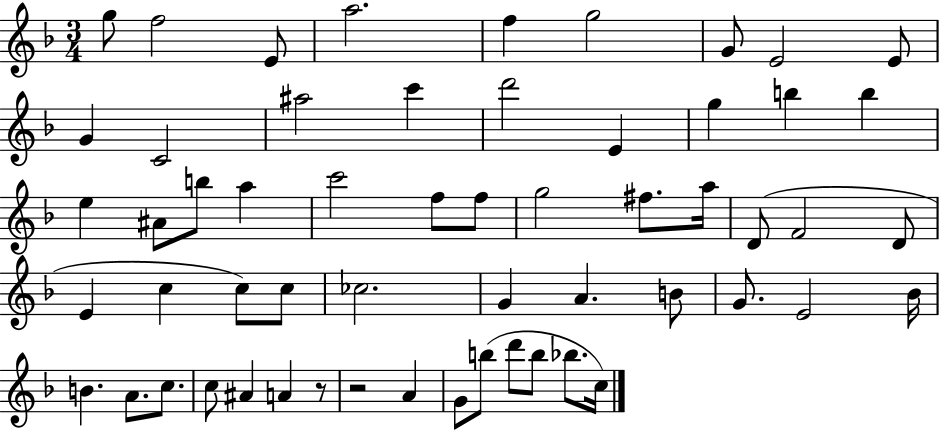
X:1
T:
M:3/4
L:1/8
K:F
g f4 E | a6 | f2 g4 | G E4 E |
G2 C4 | ^a4 c'2 | d'4 E2 | g2 =b2 =b2 |
e2 ^A =b =a2 | c'4 f f | g4 ^f3/2 a/2 | (D F4 D |
E2 c2 c) c | _c6 | G2 A3 =B | G3/2 E4 B/2 |
=B3 A3/2 c3/2 | c ^A2 =A2 z | z4 A2 | G (=b d' =b _b3/2 c/2) |]